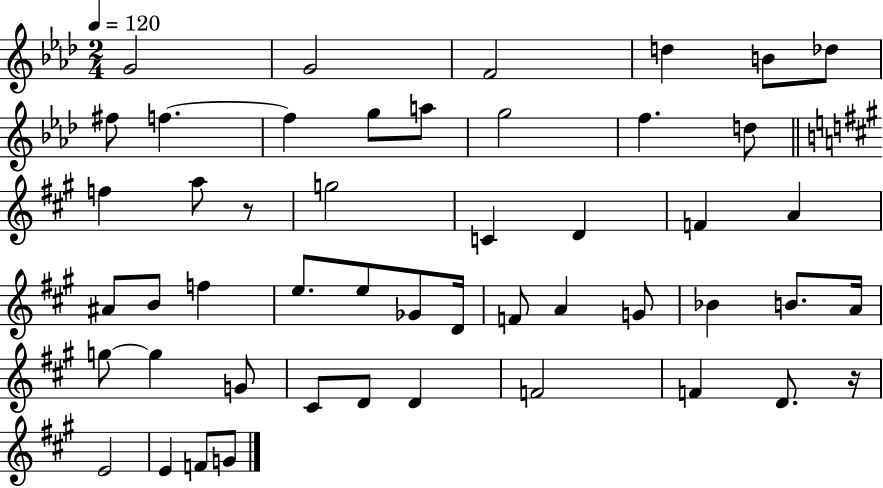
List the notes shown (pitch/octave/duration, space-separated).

G4/h G4/h F4/h D5/q B4/e Db5/e F#5/e F5/q. F5/q G5/e A5/e G5/h F5/q. D5/e F5/q A5/e R/e G5/h C4/q D4/q F4/q A4/q A#4/e B4/e F5/q E5/e. E5/e Gb4/e D4/s F4/e A4/q G4/e Bb4/q B4/e. A4/s G5/e G5/q G4/e C#4/e D4/e D4/q F4/h F4/q D4/e. R/s E4/h E4/q F4/e G4/e